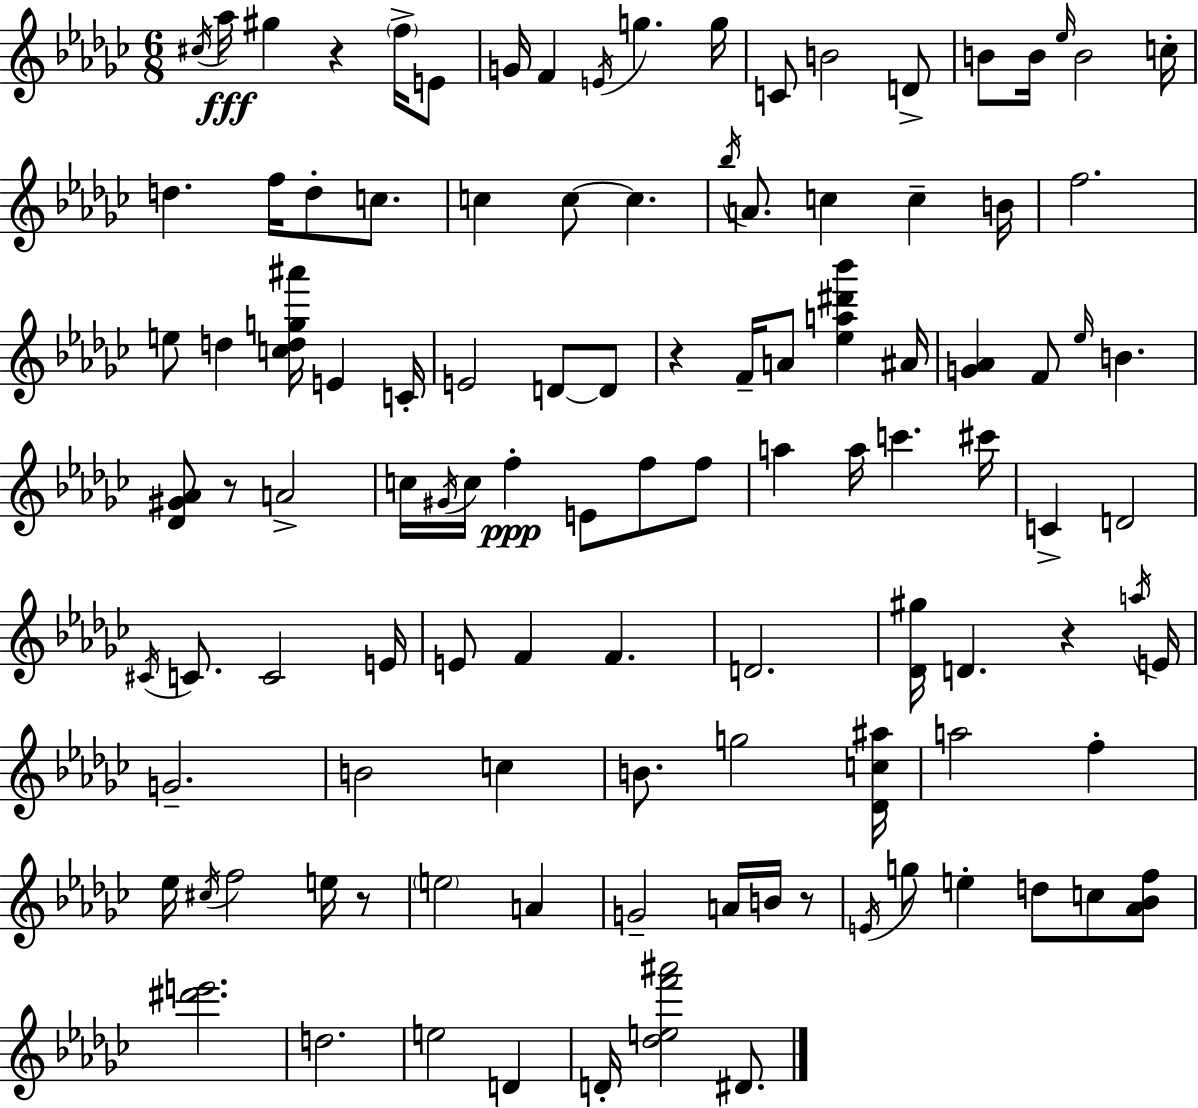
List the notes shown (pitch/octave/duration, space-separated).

{C#5/s} Ab5/s G#5/q R/q F5/s E4/e G4/s F4/q {E4/s} G5/q. G5/s C4/e B4/h D4/e B4/e B4/s {Eb5/s} B4/h C5/s D5/q. F5/s D5/e C5/e. C5/q C5/e C5/q. {Bb5/s} A4/e. C5/q C5/q B4/s F5/h. E5/e D5/q [C5,D5,G5,A#6]/s E4/q C4/s E4/h D4/e D4/e R/q F4/s A4/e [Eb5,A5,D#6,Bb6]/q A#4/s [G4,Ab4]/q F4/e {Eb5/s} B4/q. [Db4,G#4,Ab4]/e R/e A4/h C5/s {G#4/s} C5/s F5/q E4/e F5/e F5/e A5/q A5/s C6/q. C#6/s C4/q D4/h {C#4/s} C4/e. C4/h E4/s E4/e F4/q F4/q. D4/h. [Db4,G#5]/s D4/q. R/q {A5/s} E4/s G4/h. B4/h C5/q B4/e. G5/h [Db4,C5,A#5]/s A5/h F5/q Eb5/s {C#5/s} F5/h E5/s R/e E5/h A4/q G4/h A4/s B4/s R/e {E4/s} G5/e E5/q D5/e C5/e [Ab4,Bb4,F5]/e [D#6,E6]/h. D5/h. E5/h D4/q D4/s [Db5,E5,F6,A#6]/h D#4/e.